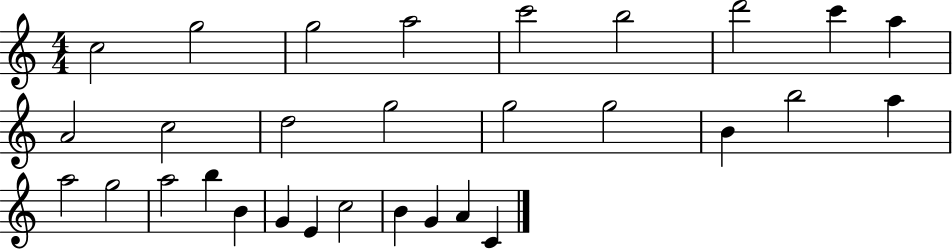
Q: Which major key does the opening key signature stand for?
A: C major